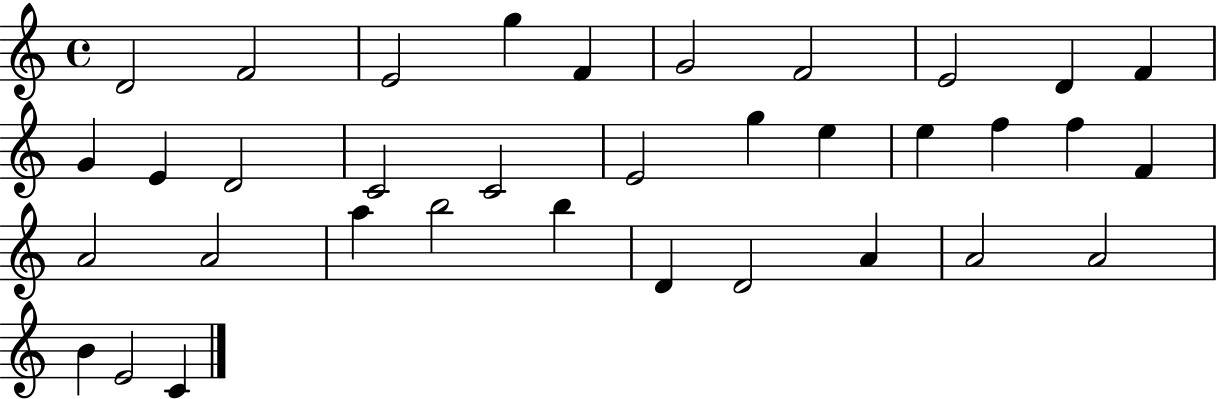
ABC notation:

X:1
T:
M:C
L:1/8
K:C
D4 F4 | E4 g2 F2 | G4 F4 | E4 D2 F2 |
G2 E2 D4 | C4 C4 | E4 g2 e2 | e2 f2 f2 F2 |
A4 A4 | a2 b4 b2 | D2 D4 A2 | A4 A4 |
B2 E4 C2 |]